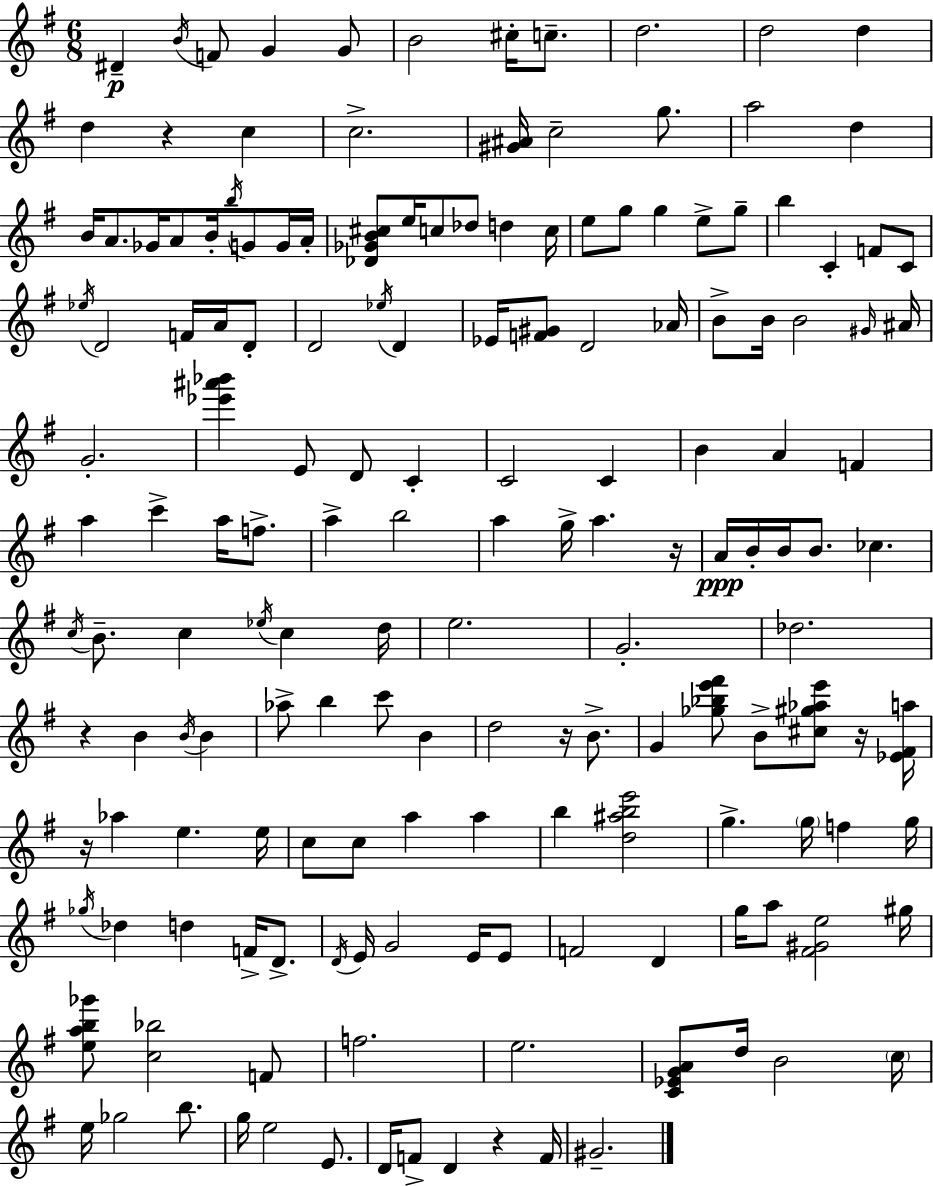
{
  \clef treble
  \numericTimeSignature
  \time 6/8
  \key e \minor
  dis'4--\p \acciaccatura { b'16 } f'8 g'4 g'8 | b'2 cis''16-. c''8.-- | d''2. | d''2 d''4 | \break d''4 r4 c''4 | c''2.-> | <gis' ais'>16 c''2-- g''8. | a''2 d''4 | \break b'16 a'8. ges'16 a'8 b'16-. \acciaccatura { b''16 } g'8 g'16 a'16-. | <des' ges' b' cis''>8 e''16 c''8 des''8 d''4 c''16 | e''8 g''8 g''4 e''8-> g''8-- | b''4 c'4-. f'8 c'8 | \break \acciaccatura { ees''16 } d'2 f'16 a'16 d'8-. | d'2 \acciaccatura { ees''16 } d'4 | ees'16 <f' gis'>8 d'2 aes'16 | b'8-> b'16 b'2 \grace { gis'16 } ais'16 | \break g'2.-. | <ees''' ais''' bes'''>4 e'8 d'8 c'4-. | c'2 c'4 | b'4 a'4 f'4 | \break a''4 c'''4-> a''16 f''8.-> | a''4-> b''2 | a''4 g''16-> a''4. r16 | a'16\ppp b'16-. b'16 b'8. ces''4. | \break \acciaccatura { c''16 } b'8.-- c''4 \acciaccatura { ees''16 } c''4 d''16 | e''2. | g'2.-. | des''2. | \break r4 b'4 \acciaccatura { b'16 } b'4 | aes''8-> b''4 c'''8 b'4 | d''2 r16 b'8.-> | g'4 <ges'' bes'' e''' fis'''>8 b'8-> <cis'' gis'' aes'' e'''>8 r16 <ees' fis' a''>16 | \break r16 aes''4 e''4. e''16 | c''8 c''8 a''4 a''4 | b''4 <d'' ais'' b'' e'''>2 | g''4.-> \parenthesize g''16 f''4 g''16 | \break \acciaccatura { ges''16 } des''4 d''4 f'16-> d'8.-> | \acciaccatura { d'16 } e'16 g'2 e'16 e'8 | f'2 d'4 | g''16 a''8 <fis' gis' e''>2 gis''16 | \break <e'' a'' b'' ges'''>8 <c'' bes''>2 f'8 | f''2. | e''2. | <c' ees' g' a'>8 d''16 b'2 \parenthesize c''16 | \break e''16 ges''2 b''8. | g''16 e''2 e'8. | d'16 f'8-> d'4 r4 f'16 | gis'2.-- | \break \bar "|."
}